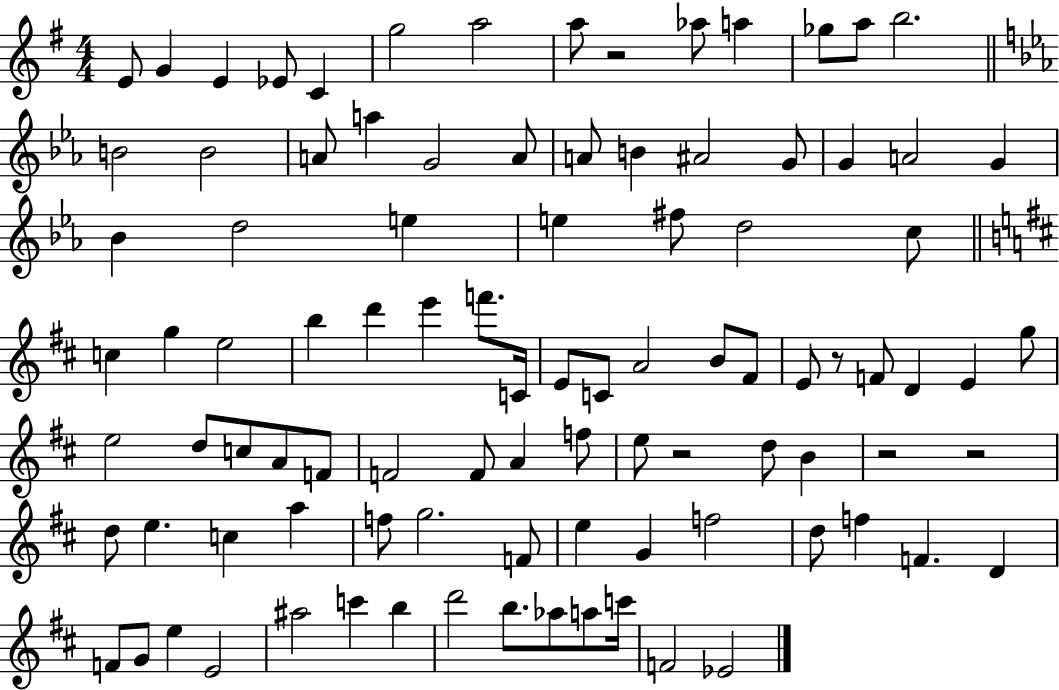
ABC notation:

X:1
T:
M:4/4
L:1/8
K:G
E G2 E2 _E C2 | g4 a4 | a z4 _a =a2 | _g a b6 ||
K:Eb
=B4 =B4 | =A =a2 G4 =A | =A =B2 ^A4 G | G2 =A4 G2 |
B2 d4 =e2 | =e2 ^f d4 c ||
K:Bm
=c2 g2 e4 | b2 d'2 e'2 =f'3/2 =C/2 | E =C A4 B F | E z =F D2 E2 g |
e4 d =c A =F | =F4 =F A2 =f | e z4 d B2 | z4 z4 |
d e3 =c2 a2 | =f g6 =F | e2 G2 =f4 | d =f2 =F3 D2 |
=F G e2 E4 | ^a4 =c'2 b2 | d'4 b3/2 _a =a =c'/2 | =F4 _E4 |]